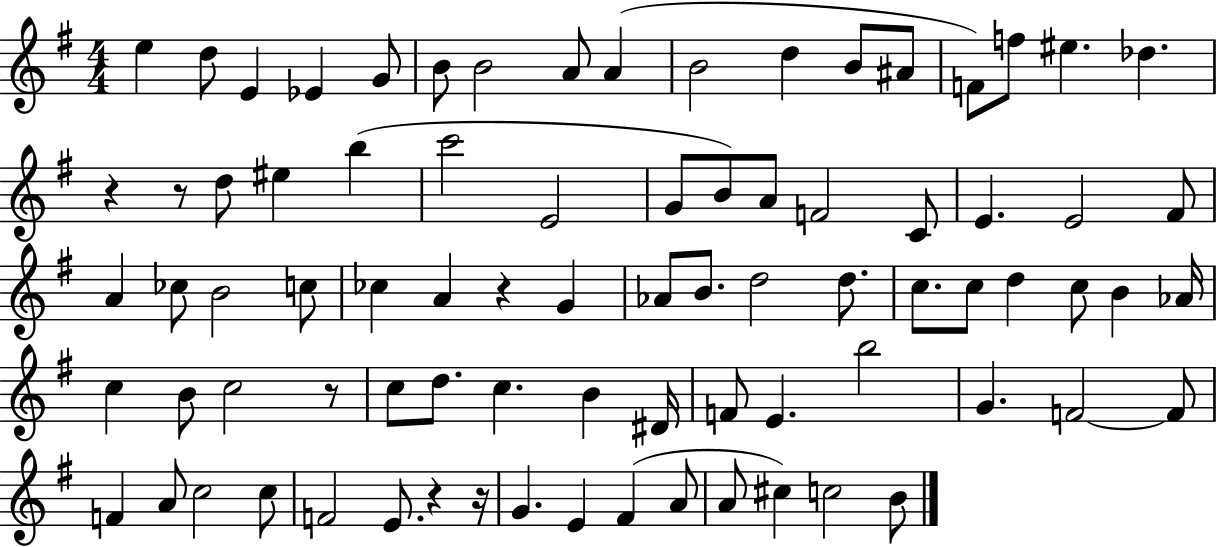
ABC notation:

X:1
T:
M:4/4
L:1/8
K:G
e2 d E2 _E2 G | B B4 A (A2 | B4 d2 B ^A | =F) =f ^e3 _d3 |
z2 z d ^e2 (b2 | c'4 E4 | G B) A =F4 C | E3 E4 F |
A2 _c B4 =c | _c2 A2 z2 G2 | _A B3/2 d4 d3/2 | c3/2 c d2 c B2 _A/2 |
c2 B c4 z | c d3/2 c3 B2 ^D/2 | =F E3 b4 | G3 =F4- =F |
=F2 A c4 c | =F4 E3/2 z2 z/2 | G3 E2 (F2 A | A ^c2) =c4 B |]